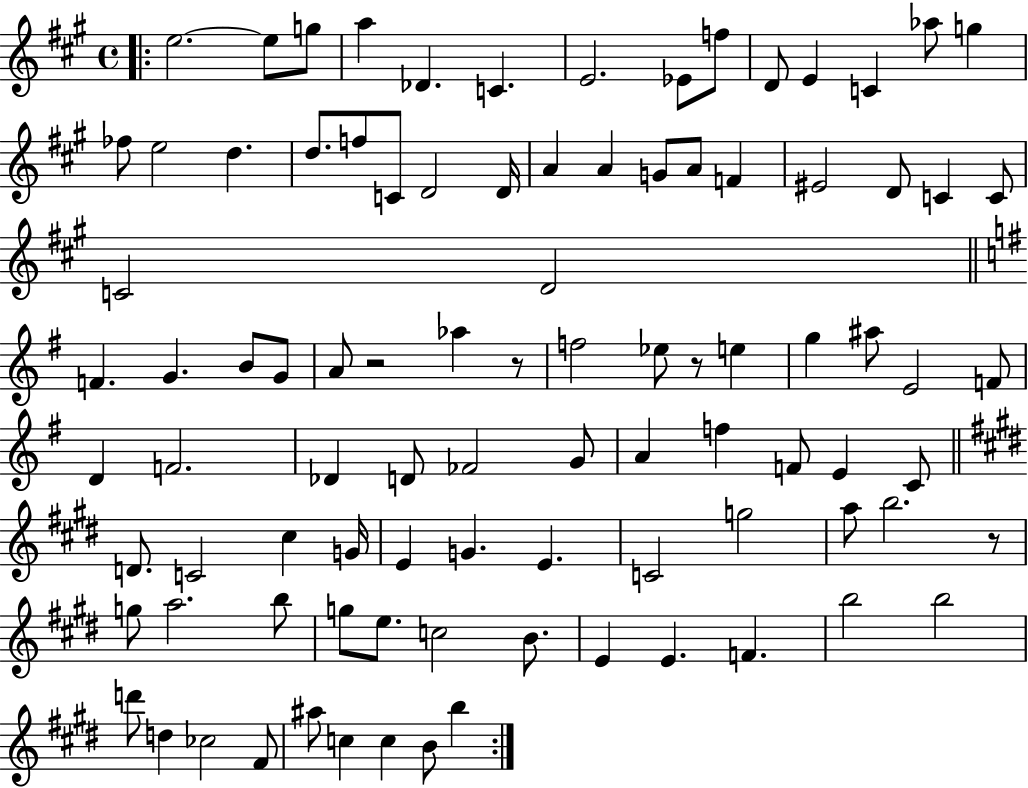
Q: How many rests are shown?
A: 4